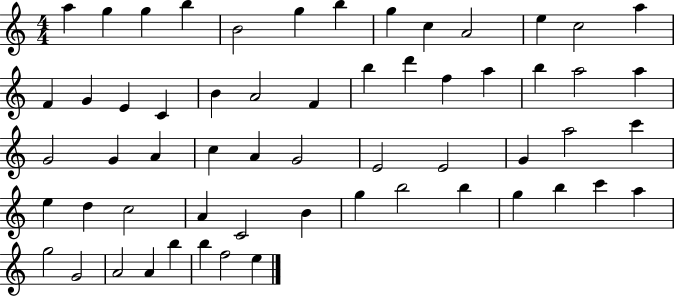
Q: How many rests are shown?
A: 0